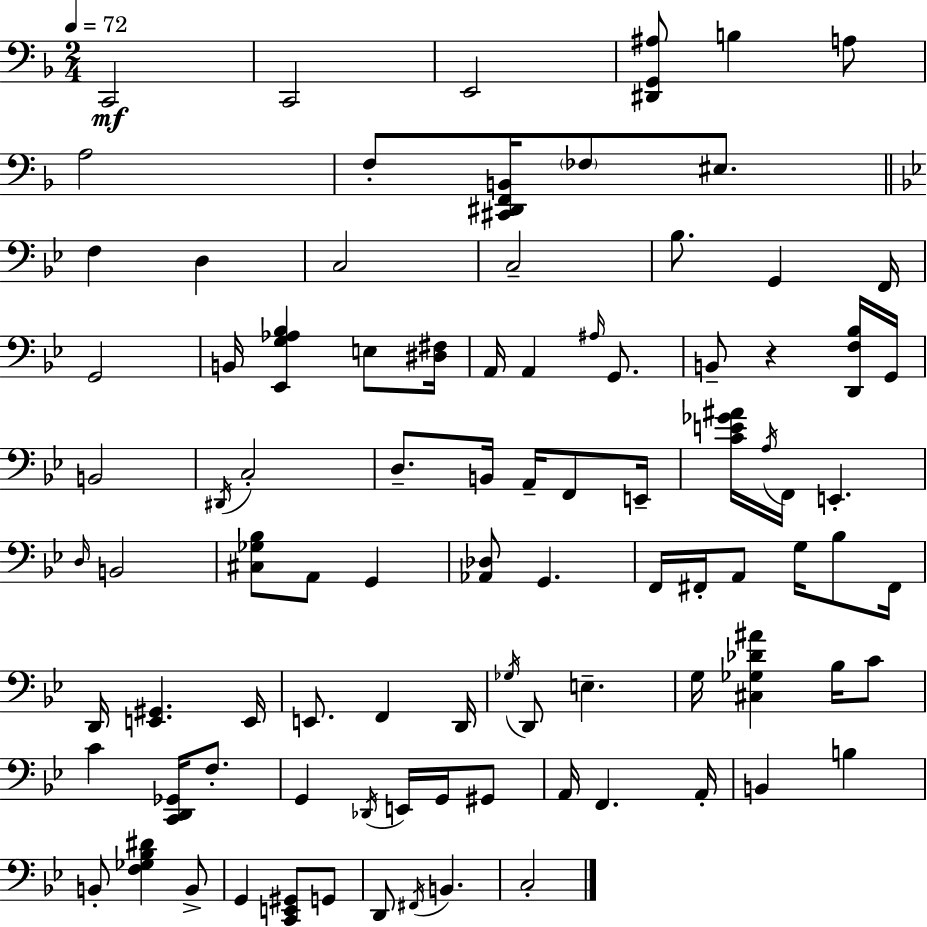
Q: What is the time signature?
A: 2/4